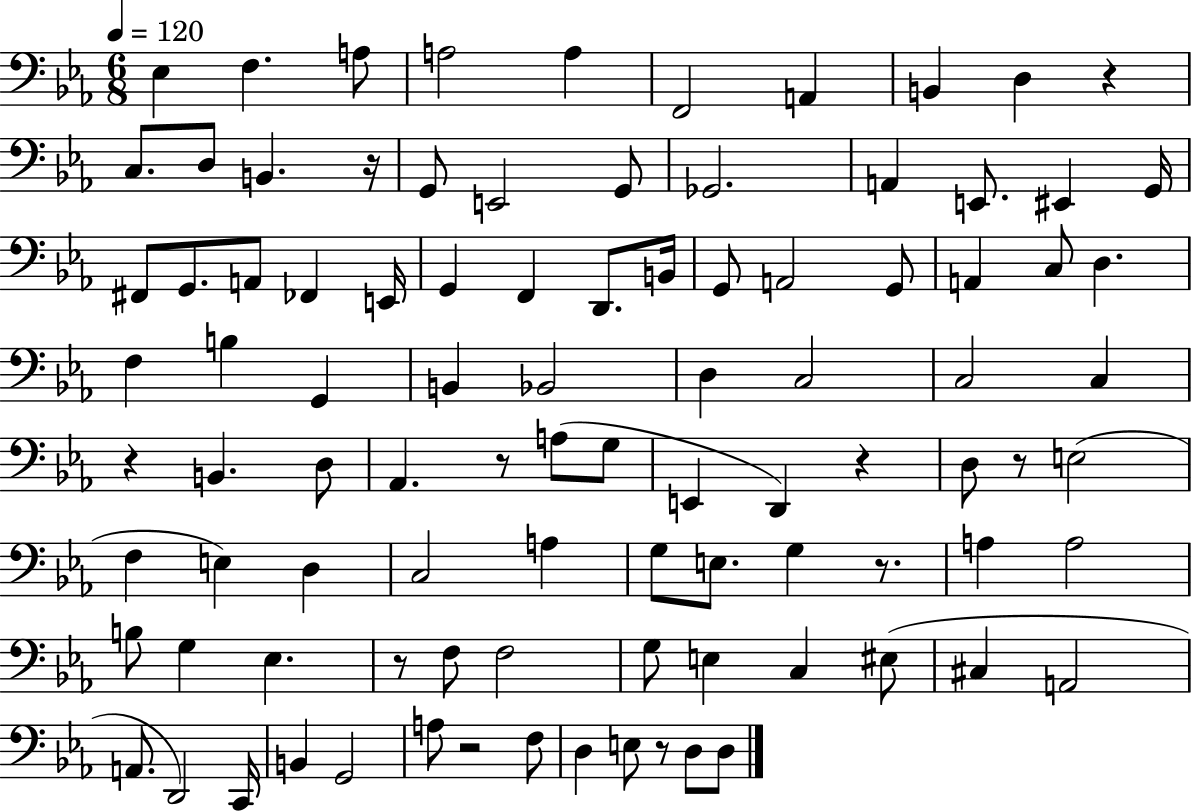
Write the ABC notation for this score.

X:1
T:
M:6/8
L:1/8
Q:1/4=120
K:Eb clef=bass
E,2 F,3 =A, | =A,4 =A,2 | F,,4 =A,,2 | =B,,2 D,2 z2 |
C,3/2 D, =B,,3 z/2 | G,, =E,,4 G,, | _G,,6 | =A,,2 =E,,3/2 ^E,,2 G,,/2 |
^F,, G,,3/2 =A,, _F,,2 =E,,/2 | G,,2 F,,2 D,,3/2 =B,,/2 | G,, =A,,4 G,, | =A,,2 C, D,3 |
F,2 =B,2 G,,2 | =B,,2 _B,,4 | D,2 C,4 | C,4 C,2 |
z2 =B,,3 D, | A,,3 z (=A, G, | =E,,2 D,,2) z2 | D, z (=E,4 |
F,2 =E,2) D,2 | C,4 =A,2 | G, =E,3/2 G,2 z3/2 | =A,2 =A,4 |
=B, G,2 E,3 | z F, F,4 | G, =E,2 C,2 (^E, | ^C,2 =A,,4 |
=A,,3/2 D,,4) C,,/2 | =B,,2 G,,4 | =A, z4 F, | D,2 =E, z D, D, |]